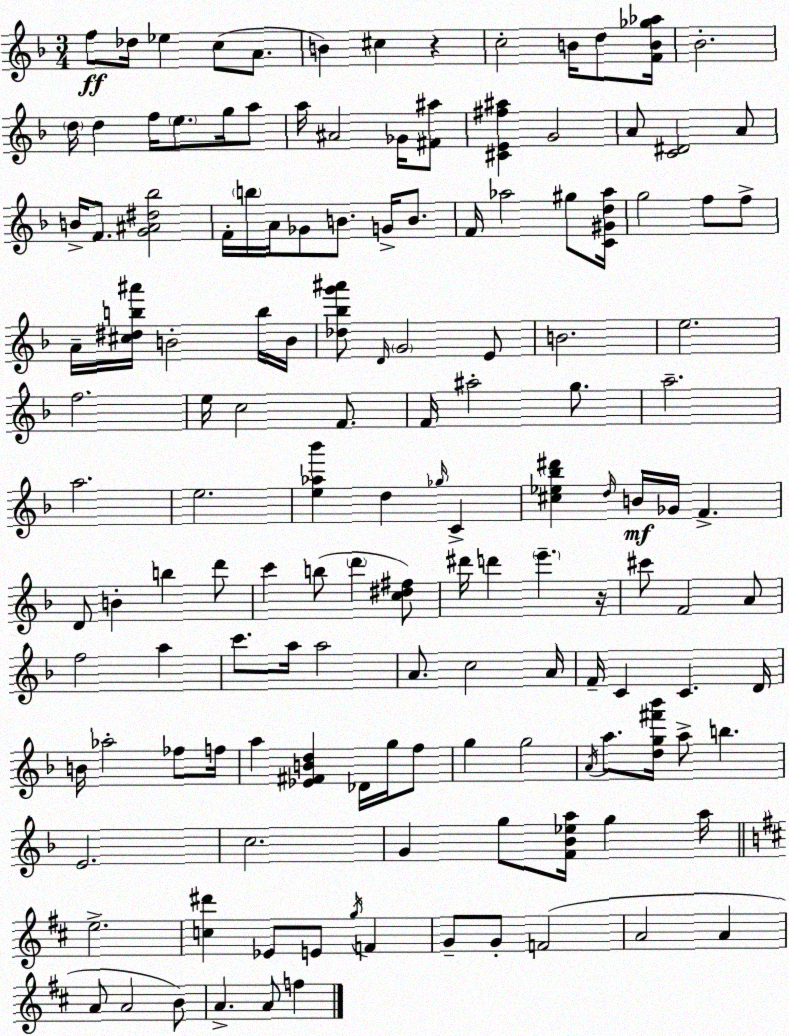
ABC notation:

X:1
T:
M:3/4
L:1/8
K:F
!ff!f _d/2 _e2 (c A3/2 | =B2) ^c2 z2 | .c4 =B/2 d [F=B_g_a]/2 | .B6 |
d/2 d2 f/2 e3/2 g/2 a | a/2 ^A4 _G/2 [^F^a] | [^CE^f^a]2 G4 | A [C^D]4 A |
!accent!=B/2 F3/2 [G^A^d_b]4 | .F/2 =b/2 A/2 _G =B3/2 !accent!=G/2 =B3/2 | F/2 _a4 ^g [C^Gd_a]/2 | g4 f !accent!f |
!tenuto!A/2 [^c^d=b^a']/2 .=B4 =b/2 =B/2 | [_dbg'^a'] {=D/2} G4 E | =B6 | e6 |
f6 | e/2 c4 F3/2 | F/2 .^a4 g3/2 | !tenuto!a6 |
a6 | e6 | [e_ab']2 d2 {_g/2} !accent!C2 | [^c_eb^d']2 {=d/2} !mf!=B/2 _G/2 !accent!F3 |
D .=B2 =b2 d' | c'2 (=b d'2 [c^d^f]) | ^d'/2 =d'2 !tenuto!e'3 z/2 | ^c' F4 A |
f4 a2 | c'3/2 a/2 a4 | A3/2 c4 A/2 | !tenuto!F/2 C2 C3 D/2 |
=B/2 ._a4 _f =f/2 | a2 [_E^F=Bd]2 _D/2 g/2 =f | g2 g4 | {/A/2} a3/2 [dg^f'b']/2 !accent!a =b3 |
E6 | c6 | G2 g [FB_ea]/2 g2 a/2 ||
K:D
!accent!e6 | [=c^d']2 _E =E {/g/2} =F2 | !tenuto!G .G (=F4 | A4 A2 |
A A4 B) | !accent!A3 A =f2 |]